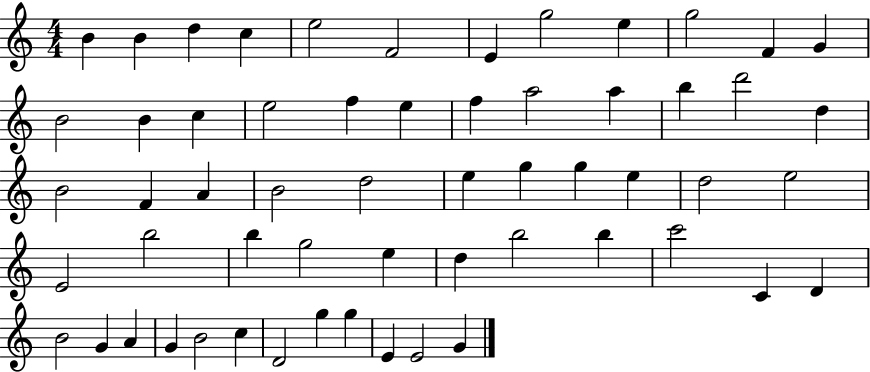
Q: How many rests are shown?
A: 0